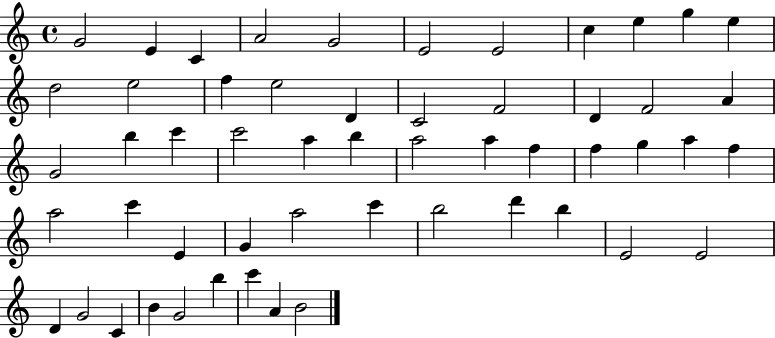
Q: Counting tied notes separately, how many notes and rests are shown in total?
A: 54